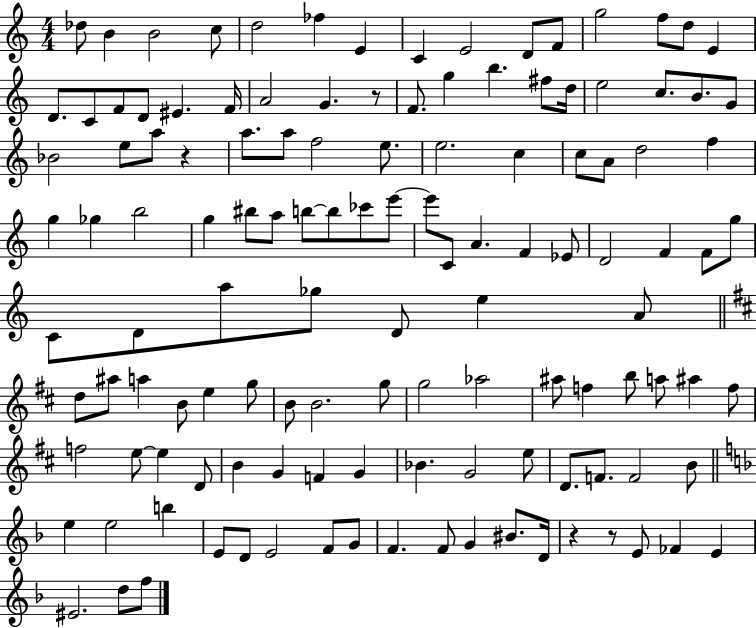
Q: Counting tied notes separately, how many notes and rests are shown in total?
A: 126